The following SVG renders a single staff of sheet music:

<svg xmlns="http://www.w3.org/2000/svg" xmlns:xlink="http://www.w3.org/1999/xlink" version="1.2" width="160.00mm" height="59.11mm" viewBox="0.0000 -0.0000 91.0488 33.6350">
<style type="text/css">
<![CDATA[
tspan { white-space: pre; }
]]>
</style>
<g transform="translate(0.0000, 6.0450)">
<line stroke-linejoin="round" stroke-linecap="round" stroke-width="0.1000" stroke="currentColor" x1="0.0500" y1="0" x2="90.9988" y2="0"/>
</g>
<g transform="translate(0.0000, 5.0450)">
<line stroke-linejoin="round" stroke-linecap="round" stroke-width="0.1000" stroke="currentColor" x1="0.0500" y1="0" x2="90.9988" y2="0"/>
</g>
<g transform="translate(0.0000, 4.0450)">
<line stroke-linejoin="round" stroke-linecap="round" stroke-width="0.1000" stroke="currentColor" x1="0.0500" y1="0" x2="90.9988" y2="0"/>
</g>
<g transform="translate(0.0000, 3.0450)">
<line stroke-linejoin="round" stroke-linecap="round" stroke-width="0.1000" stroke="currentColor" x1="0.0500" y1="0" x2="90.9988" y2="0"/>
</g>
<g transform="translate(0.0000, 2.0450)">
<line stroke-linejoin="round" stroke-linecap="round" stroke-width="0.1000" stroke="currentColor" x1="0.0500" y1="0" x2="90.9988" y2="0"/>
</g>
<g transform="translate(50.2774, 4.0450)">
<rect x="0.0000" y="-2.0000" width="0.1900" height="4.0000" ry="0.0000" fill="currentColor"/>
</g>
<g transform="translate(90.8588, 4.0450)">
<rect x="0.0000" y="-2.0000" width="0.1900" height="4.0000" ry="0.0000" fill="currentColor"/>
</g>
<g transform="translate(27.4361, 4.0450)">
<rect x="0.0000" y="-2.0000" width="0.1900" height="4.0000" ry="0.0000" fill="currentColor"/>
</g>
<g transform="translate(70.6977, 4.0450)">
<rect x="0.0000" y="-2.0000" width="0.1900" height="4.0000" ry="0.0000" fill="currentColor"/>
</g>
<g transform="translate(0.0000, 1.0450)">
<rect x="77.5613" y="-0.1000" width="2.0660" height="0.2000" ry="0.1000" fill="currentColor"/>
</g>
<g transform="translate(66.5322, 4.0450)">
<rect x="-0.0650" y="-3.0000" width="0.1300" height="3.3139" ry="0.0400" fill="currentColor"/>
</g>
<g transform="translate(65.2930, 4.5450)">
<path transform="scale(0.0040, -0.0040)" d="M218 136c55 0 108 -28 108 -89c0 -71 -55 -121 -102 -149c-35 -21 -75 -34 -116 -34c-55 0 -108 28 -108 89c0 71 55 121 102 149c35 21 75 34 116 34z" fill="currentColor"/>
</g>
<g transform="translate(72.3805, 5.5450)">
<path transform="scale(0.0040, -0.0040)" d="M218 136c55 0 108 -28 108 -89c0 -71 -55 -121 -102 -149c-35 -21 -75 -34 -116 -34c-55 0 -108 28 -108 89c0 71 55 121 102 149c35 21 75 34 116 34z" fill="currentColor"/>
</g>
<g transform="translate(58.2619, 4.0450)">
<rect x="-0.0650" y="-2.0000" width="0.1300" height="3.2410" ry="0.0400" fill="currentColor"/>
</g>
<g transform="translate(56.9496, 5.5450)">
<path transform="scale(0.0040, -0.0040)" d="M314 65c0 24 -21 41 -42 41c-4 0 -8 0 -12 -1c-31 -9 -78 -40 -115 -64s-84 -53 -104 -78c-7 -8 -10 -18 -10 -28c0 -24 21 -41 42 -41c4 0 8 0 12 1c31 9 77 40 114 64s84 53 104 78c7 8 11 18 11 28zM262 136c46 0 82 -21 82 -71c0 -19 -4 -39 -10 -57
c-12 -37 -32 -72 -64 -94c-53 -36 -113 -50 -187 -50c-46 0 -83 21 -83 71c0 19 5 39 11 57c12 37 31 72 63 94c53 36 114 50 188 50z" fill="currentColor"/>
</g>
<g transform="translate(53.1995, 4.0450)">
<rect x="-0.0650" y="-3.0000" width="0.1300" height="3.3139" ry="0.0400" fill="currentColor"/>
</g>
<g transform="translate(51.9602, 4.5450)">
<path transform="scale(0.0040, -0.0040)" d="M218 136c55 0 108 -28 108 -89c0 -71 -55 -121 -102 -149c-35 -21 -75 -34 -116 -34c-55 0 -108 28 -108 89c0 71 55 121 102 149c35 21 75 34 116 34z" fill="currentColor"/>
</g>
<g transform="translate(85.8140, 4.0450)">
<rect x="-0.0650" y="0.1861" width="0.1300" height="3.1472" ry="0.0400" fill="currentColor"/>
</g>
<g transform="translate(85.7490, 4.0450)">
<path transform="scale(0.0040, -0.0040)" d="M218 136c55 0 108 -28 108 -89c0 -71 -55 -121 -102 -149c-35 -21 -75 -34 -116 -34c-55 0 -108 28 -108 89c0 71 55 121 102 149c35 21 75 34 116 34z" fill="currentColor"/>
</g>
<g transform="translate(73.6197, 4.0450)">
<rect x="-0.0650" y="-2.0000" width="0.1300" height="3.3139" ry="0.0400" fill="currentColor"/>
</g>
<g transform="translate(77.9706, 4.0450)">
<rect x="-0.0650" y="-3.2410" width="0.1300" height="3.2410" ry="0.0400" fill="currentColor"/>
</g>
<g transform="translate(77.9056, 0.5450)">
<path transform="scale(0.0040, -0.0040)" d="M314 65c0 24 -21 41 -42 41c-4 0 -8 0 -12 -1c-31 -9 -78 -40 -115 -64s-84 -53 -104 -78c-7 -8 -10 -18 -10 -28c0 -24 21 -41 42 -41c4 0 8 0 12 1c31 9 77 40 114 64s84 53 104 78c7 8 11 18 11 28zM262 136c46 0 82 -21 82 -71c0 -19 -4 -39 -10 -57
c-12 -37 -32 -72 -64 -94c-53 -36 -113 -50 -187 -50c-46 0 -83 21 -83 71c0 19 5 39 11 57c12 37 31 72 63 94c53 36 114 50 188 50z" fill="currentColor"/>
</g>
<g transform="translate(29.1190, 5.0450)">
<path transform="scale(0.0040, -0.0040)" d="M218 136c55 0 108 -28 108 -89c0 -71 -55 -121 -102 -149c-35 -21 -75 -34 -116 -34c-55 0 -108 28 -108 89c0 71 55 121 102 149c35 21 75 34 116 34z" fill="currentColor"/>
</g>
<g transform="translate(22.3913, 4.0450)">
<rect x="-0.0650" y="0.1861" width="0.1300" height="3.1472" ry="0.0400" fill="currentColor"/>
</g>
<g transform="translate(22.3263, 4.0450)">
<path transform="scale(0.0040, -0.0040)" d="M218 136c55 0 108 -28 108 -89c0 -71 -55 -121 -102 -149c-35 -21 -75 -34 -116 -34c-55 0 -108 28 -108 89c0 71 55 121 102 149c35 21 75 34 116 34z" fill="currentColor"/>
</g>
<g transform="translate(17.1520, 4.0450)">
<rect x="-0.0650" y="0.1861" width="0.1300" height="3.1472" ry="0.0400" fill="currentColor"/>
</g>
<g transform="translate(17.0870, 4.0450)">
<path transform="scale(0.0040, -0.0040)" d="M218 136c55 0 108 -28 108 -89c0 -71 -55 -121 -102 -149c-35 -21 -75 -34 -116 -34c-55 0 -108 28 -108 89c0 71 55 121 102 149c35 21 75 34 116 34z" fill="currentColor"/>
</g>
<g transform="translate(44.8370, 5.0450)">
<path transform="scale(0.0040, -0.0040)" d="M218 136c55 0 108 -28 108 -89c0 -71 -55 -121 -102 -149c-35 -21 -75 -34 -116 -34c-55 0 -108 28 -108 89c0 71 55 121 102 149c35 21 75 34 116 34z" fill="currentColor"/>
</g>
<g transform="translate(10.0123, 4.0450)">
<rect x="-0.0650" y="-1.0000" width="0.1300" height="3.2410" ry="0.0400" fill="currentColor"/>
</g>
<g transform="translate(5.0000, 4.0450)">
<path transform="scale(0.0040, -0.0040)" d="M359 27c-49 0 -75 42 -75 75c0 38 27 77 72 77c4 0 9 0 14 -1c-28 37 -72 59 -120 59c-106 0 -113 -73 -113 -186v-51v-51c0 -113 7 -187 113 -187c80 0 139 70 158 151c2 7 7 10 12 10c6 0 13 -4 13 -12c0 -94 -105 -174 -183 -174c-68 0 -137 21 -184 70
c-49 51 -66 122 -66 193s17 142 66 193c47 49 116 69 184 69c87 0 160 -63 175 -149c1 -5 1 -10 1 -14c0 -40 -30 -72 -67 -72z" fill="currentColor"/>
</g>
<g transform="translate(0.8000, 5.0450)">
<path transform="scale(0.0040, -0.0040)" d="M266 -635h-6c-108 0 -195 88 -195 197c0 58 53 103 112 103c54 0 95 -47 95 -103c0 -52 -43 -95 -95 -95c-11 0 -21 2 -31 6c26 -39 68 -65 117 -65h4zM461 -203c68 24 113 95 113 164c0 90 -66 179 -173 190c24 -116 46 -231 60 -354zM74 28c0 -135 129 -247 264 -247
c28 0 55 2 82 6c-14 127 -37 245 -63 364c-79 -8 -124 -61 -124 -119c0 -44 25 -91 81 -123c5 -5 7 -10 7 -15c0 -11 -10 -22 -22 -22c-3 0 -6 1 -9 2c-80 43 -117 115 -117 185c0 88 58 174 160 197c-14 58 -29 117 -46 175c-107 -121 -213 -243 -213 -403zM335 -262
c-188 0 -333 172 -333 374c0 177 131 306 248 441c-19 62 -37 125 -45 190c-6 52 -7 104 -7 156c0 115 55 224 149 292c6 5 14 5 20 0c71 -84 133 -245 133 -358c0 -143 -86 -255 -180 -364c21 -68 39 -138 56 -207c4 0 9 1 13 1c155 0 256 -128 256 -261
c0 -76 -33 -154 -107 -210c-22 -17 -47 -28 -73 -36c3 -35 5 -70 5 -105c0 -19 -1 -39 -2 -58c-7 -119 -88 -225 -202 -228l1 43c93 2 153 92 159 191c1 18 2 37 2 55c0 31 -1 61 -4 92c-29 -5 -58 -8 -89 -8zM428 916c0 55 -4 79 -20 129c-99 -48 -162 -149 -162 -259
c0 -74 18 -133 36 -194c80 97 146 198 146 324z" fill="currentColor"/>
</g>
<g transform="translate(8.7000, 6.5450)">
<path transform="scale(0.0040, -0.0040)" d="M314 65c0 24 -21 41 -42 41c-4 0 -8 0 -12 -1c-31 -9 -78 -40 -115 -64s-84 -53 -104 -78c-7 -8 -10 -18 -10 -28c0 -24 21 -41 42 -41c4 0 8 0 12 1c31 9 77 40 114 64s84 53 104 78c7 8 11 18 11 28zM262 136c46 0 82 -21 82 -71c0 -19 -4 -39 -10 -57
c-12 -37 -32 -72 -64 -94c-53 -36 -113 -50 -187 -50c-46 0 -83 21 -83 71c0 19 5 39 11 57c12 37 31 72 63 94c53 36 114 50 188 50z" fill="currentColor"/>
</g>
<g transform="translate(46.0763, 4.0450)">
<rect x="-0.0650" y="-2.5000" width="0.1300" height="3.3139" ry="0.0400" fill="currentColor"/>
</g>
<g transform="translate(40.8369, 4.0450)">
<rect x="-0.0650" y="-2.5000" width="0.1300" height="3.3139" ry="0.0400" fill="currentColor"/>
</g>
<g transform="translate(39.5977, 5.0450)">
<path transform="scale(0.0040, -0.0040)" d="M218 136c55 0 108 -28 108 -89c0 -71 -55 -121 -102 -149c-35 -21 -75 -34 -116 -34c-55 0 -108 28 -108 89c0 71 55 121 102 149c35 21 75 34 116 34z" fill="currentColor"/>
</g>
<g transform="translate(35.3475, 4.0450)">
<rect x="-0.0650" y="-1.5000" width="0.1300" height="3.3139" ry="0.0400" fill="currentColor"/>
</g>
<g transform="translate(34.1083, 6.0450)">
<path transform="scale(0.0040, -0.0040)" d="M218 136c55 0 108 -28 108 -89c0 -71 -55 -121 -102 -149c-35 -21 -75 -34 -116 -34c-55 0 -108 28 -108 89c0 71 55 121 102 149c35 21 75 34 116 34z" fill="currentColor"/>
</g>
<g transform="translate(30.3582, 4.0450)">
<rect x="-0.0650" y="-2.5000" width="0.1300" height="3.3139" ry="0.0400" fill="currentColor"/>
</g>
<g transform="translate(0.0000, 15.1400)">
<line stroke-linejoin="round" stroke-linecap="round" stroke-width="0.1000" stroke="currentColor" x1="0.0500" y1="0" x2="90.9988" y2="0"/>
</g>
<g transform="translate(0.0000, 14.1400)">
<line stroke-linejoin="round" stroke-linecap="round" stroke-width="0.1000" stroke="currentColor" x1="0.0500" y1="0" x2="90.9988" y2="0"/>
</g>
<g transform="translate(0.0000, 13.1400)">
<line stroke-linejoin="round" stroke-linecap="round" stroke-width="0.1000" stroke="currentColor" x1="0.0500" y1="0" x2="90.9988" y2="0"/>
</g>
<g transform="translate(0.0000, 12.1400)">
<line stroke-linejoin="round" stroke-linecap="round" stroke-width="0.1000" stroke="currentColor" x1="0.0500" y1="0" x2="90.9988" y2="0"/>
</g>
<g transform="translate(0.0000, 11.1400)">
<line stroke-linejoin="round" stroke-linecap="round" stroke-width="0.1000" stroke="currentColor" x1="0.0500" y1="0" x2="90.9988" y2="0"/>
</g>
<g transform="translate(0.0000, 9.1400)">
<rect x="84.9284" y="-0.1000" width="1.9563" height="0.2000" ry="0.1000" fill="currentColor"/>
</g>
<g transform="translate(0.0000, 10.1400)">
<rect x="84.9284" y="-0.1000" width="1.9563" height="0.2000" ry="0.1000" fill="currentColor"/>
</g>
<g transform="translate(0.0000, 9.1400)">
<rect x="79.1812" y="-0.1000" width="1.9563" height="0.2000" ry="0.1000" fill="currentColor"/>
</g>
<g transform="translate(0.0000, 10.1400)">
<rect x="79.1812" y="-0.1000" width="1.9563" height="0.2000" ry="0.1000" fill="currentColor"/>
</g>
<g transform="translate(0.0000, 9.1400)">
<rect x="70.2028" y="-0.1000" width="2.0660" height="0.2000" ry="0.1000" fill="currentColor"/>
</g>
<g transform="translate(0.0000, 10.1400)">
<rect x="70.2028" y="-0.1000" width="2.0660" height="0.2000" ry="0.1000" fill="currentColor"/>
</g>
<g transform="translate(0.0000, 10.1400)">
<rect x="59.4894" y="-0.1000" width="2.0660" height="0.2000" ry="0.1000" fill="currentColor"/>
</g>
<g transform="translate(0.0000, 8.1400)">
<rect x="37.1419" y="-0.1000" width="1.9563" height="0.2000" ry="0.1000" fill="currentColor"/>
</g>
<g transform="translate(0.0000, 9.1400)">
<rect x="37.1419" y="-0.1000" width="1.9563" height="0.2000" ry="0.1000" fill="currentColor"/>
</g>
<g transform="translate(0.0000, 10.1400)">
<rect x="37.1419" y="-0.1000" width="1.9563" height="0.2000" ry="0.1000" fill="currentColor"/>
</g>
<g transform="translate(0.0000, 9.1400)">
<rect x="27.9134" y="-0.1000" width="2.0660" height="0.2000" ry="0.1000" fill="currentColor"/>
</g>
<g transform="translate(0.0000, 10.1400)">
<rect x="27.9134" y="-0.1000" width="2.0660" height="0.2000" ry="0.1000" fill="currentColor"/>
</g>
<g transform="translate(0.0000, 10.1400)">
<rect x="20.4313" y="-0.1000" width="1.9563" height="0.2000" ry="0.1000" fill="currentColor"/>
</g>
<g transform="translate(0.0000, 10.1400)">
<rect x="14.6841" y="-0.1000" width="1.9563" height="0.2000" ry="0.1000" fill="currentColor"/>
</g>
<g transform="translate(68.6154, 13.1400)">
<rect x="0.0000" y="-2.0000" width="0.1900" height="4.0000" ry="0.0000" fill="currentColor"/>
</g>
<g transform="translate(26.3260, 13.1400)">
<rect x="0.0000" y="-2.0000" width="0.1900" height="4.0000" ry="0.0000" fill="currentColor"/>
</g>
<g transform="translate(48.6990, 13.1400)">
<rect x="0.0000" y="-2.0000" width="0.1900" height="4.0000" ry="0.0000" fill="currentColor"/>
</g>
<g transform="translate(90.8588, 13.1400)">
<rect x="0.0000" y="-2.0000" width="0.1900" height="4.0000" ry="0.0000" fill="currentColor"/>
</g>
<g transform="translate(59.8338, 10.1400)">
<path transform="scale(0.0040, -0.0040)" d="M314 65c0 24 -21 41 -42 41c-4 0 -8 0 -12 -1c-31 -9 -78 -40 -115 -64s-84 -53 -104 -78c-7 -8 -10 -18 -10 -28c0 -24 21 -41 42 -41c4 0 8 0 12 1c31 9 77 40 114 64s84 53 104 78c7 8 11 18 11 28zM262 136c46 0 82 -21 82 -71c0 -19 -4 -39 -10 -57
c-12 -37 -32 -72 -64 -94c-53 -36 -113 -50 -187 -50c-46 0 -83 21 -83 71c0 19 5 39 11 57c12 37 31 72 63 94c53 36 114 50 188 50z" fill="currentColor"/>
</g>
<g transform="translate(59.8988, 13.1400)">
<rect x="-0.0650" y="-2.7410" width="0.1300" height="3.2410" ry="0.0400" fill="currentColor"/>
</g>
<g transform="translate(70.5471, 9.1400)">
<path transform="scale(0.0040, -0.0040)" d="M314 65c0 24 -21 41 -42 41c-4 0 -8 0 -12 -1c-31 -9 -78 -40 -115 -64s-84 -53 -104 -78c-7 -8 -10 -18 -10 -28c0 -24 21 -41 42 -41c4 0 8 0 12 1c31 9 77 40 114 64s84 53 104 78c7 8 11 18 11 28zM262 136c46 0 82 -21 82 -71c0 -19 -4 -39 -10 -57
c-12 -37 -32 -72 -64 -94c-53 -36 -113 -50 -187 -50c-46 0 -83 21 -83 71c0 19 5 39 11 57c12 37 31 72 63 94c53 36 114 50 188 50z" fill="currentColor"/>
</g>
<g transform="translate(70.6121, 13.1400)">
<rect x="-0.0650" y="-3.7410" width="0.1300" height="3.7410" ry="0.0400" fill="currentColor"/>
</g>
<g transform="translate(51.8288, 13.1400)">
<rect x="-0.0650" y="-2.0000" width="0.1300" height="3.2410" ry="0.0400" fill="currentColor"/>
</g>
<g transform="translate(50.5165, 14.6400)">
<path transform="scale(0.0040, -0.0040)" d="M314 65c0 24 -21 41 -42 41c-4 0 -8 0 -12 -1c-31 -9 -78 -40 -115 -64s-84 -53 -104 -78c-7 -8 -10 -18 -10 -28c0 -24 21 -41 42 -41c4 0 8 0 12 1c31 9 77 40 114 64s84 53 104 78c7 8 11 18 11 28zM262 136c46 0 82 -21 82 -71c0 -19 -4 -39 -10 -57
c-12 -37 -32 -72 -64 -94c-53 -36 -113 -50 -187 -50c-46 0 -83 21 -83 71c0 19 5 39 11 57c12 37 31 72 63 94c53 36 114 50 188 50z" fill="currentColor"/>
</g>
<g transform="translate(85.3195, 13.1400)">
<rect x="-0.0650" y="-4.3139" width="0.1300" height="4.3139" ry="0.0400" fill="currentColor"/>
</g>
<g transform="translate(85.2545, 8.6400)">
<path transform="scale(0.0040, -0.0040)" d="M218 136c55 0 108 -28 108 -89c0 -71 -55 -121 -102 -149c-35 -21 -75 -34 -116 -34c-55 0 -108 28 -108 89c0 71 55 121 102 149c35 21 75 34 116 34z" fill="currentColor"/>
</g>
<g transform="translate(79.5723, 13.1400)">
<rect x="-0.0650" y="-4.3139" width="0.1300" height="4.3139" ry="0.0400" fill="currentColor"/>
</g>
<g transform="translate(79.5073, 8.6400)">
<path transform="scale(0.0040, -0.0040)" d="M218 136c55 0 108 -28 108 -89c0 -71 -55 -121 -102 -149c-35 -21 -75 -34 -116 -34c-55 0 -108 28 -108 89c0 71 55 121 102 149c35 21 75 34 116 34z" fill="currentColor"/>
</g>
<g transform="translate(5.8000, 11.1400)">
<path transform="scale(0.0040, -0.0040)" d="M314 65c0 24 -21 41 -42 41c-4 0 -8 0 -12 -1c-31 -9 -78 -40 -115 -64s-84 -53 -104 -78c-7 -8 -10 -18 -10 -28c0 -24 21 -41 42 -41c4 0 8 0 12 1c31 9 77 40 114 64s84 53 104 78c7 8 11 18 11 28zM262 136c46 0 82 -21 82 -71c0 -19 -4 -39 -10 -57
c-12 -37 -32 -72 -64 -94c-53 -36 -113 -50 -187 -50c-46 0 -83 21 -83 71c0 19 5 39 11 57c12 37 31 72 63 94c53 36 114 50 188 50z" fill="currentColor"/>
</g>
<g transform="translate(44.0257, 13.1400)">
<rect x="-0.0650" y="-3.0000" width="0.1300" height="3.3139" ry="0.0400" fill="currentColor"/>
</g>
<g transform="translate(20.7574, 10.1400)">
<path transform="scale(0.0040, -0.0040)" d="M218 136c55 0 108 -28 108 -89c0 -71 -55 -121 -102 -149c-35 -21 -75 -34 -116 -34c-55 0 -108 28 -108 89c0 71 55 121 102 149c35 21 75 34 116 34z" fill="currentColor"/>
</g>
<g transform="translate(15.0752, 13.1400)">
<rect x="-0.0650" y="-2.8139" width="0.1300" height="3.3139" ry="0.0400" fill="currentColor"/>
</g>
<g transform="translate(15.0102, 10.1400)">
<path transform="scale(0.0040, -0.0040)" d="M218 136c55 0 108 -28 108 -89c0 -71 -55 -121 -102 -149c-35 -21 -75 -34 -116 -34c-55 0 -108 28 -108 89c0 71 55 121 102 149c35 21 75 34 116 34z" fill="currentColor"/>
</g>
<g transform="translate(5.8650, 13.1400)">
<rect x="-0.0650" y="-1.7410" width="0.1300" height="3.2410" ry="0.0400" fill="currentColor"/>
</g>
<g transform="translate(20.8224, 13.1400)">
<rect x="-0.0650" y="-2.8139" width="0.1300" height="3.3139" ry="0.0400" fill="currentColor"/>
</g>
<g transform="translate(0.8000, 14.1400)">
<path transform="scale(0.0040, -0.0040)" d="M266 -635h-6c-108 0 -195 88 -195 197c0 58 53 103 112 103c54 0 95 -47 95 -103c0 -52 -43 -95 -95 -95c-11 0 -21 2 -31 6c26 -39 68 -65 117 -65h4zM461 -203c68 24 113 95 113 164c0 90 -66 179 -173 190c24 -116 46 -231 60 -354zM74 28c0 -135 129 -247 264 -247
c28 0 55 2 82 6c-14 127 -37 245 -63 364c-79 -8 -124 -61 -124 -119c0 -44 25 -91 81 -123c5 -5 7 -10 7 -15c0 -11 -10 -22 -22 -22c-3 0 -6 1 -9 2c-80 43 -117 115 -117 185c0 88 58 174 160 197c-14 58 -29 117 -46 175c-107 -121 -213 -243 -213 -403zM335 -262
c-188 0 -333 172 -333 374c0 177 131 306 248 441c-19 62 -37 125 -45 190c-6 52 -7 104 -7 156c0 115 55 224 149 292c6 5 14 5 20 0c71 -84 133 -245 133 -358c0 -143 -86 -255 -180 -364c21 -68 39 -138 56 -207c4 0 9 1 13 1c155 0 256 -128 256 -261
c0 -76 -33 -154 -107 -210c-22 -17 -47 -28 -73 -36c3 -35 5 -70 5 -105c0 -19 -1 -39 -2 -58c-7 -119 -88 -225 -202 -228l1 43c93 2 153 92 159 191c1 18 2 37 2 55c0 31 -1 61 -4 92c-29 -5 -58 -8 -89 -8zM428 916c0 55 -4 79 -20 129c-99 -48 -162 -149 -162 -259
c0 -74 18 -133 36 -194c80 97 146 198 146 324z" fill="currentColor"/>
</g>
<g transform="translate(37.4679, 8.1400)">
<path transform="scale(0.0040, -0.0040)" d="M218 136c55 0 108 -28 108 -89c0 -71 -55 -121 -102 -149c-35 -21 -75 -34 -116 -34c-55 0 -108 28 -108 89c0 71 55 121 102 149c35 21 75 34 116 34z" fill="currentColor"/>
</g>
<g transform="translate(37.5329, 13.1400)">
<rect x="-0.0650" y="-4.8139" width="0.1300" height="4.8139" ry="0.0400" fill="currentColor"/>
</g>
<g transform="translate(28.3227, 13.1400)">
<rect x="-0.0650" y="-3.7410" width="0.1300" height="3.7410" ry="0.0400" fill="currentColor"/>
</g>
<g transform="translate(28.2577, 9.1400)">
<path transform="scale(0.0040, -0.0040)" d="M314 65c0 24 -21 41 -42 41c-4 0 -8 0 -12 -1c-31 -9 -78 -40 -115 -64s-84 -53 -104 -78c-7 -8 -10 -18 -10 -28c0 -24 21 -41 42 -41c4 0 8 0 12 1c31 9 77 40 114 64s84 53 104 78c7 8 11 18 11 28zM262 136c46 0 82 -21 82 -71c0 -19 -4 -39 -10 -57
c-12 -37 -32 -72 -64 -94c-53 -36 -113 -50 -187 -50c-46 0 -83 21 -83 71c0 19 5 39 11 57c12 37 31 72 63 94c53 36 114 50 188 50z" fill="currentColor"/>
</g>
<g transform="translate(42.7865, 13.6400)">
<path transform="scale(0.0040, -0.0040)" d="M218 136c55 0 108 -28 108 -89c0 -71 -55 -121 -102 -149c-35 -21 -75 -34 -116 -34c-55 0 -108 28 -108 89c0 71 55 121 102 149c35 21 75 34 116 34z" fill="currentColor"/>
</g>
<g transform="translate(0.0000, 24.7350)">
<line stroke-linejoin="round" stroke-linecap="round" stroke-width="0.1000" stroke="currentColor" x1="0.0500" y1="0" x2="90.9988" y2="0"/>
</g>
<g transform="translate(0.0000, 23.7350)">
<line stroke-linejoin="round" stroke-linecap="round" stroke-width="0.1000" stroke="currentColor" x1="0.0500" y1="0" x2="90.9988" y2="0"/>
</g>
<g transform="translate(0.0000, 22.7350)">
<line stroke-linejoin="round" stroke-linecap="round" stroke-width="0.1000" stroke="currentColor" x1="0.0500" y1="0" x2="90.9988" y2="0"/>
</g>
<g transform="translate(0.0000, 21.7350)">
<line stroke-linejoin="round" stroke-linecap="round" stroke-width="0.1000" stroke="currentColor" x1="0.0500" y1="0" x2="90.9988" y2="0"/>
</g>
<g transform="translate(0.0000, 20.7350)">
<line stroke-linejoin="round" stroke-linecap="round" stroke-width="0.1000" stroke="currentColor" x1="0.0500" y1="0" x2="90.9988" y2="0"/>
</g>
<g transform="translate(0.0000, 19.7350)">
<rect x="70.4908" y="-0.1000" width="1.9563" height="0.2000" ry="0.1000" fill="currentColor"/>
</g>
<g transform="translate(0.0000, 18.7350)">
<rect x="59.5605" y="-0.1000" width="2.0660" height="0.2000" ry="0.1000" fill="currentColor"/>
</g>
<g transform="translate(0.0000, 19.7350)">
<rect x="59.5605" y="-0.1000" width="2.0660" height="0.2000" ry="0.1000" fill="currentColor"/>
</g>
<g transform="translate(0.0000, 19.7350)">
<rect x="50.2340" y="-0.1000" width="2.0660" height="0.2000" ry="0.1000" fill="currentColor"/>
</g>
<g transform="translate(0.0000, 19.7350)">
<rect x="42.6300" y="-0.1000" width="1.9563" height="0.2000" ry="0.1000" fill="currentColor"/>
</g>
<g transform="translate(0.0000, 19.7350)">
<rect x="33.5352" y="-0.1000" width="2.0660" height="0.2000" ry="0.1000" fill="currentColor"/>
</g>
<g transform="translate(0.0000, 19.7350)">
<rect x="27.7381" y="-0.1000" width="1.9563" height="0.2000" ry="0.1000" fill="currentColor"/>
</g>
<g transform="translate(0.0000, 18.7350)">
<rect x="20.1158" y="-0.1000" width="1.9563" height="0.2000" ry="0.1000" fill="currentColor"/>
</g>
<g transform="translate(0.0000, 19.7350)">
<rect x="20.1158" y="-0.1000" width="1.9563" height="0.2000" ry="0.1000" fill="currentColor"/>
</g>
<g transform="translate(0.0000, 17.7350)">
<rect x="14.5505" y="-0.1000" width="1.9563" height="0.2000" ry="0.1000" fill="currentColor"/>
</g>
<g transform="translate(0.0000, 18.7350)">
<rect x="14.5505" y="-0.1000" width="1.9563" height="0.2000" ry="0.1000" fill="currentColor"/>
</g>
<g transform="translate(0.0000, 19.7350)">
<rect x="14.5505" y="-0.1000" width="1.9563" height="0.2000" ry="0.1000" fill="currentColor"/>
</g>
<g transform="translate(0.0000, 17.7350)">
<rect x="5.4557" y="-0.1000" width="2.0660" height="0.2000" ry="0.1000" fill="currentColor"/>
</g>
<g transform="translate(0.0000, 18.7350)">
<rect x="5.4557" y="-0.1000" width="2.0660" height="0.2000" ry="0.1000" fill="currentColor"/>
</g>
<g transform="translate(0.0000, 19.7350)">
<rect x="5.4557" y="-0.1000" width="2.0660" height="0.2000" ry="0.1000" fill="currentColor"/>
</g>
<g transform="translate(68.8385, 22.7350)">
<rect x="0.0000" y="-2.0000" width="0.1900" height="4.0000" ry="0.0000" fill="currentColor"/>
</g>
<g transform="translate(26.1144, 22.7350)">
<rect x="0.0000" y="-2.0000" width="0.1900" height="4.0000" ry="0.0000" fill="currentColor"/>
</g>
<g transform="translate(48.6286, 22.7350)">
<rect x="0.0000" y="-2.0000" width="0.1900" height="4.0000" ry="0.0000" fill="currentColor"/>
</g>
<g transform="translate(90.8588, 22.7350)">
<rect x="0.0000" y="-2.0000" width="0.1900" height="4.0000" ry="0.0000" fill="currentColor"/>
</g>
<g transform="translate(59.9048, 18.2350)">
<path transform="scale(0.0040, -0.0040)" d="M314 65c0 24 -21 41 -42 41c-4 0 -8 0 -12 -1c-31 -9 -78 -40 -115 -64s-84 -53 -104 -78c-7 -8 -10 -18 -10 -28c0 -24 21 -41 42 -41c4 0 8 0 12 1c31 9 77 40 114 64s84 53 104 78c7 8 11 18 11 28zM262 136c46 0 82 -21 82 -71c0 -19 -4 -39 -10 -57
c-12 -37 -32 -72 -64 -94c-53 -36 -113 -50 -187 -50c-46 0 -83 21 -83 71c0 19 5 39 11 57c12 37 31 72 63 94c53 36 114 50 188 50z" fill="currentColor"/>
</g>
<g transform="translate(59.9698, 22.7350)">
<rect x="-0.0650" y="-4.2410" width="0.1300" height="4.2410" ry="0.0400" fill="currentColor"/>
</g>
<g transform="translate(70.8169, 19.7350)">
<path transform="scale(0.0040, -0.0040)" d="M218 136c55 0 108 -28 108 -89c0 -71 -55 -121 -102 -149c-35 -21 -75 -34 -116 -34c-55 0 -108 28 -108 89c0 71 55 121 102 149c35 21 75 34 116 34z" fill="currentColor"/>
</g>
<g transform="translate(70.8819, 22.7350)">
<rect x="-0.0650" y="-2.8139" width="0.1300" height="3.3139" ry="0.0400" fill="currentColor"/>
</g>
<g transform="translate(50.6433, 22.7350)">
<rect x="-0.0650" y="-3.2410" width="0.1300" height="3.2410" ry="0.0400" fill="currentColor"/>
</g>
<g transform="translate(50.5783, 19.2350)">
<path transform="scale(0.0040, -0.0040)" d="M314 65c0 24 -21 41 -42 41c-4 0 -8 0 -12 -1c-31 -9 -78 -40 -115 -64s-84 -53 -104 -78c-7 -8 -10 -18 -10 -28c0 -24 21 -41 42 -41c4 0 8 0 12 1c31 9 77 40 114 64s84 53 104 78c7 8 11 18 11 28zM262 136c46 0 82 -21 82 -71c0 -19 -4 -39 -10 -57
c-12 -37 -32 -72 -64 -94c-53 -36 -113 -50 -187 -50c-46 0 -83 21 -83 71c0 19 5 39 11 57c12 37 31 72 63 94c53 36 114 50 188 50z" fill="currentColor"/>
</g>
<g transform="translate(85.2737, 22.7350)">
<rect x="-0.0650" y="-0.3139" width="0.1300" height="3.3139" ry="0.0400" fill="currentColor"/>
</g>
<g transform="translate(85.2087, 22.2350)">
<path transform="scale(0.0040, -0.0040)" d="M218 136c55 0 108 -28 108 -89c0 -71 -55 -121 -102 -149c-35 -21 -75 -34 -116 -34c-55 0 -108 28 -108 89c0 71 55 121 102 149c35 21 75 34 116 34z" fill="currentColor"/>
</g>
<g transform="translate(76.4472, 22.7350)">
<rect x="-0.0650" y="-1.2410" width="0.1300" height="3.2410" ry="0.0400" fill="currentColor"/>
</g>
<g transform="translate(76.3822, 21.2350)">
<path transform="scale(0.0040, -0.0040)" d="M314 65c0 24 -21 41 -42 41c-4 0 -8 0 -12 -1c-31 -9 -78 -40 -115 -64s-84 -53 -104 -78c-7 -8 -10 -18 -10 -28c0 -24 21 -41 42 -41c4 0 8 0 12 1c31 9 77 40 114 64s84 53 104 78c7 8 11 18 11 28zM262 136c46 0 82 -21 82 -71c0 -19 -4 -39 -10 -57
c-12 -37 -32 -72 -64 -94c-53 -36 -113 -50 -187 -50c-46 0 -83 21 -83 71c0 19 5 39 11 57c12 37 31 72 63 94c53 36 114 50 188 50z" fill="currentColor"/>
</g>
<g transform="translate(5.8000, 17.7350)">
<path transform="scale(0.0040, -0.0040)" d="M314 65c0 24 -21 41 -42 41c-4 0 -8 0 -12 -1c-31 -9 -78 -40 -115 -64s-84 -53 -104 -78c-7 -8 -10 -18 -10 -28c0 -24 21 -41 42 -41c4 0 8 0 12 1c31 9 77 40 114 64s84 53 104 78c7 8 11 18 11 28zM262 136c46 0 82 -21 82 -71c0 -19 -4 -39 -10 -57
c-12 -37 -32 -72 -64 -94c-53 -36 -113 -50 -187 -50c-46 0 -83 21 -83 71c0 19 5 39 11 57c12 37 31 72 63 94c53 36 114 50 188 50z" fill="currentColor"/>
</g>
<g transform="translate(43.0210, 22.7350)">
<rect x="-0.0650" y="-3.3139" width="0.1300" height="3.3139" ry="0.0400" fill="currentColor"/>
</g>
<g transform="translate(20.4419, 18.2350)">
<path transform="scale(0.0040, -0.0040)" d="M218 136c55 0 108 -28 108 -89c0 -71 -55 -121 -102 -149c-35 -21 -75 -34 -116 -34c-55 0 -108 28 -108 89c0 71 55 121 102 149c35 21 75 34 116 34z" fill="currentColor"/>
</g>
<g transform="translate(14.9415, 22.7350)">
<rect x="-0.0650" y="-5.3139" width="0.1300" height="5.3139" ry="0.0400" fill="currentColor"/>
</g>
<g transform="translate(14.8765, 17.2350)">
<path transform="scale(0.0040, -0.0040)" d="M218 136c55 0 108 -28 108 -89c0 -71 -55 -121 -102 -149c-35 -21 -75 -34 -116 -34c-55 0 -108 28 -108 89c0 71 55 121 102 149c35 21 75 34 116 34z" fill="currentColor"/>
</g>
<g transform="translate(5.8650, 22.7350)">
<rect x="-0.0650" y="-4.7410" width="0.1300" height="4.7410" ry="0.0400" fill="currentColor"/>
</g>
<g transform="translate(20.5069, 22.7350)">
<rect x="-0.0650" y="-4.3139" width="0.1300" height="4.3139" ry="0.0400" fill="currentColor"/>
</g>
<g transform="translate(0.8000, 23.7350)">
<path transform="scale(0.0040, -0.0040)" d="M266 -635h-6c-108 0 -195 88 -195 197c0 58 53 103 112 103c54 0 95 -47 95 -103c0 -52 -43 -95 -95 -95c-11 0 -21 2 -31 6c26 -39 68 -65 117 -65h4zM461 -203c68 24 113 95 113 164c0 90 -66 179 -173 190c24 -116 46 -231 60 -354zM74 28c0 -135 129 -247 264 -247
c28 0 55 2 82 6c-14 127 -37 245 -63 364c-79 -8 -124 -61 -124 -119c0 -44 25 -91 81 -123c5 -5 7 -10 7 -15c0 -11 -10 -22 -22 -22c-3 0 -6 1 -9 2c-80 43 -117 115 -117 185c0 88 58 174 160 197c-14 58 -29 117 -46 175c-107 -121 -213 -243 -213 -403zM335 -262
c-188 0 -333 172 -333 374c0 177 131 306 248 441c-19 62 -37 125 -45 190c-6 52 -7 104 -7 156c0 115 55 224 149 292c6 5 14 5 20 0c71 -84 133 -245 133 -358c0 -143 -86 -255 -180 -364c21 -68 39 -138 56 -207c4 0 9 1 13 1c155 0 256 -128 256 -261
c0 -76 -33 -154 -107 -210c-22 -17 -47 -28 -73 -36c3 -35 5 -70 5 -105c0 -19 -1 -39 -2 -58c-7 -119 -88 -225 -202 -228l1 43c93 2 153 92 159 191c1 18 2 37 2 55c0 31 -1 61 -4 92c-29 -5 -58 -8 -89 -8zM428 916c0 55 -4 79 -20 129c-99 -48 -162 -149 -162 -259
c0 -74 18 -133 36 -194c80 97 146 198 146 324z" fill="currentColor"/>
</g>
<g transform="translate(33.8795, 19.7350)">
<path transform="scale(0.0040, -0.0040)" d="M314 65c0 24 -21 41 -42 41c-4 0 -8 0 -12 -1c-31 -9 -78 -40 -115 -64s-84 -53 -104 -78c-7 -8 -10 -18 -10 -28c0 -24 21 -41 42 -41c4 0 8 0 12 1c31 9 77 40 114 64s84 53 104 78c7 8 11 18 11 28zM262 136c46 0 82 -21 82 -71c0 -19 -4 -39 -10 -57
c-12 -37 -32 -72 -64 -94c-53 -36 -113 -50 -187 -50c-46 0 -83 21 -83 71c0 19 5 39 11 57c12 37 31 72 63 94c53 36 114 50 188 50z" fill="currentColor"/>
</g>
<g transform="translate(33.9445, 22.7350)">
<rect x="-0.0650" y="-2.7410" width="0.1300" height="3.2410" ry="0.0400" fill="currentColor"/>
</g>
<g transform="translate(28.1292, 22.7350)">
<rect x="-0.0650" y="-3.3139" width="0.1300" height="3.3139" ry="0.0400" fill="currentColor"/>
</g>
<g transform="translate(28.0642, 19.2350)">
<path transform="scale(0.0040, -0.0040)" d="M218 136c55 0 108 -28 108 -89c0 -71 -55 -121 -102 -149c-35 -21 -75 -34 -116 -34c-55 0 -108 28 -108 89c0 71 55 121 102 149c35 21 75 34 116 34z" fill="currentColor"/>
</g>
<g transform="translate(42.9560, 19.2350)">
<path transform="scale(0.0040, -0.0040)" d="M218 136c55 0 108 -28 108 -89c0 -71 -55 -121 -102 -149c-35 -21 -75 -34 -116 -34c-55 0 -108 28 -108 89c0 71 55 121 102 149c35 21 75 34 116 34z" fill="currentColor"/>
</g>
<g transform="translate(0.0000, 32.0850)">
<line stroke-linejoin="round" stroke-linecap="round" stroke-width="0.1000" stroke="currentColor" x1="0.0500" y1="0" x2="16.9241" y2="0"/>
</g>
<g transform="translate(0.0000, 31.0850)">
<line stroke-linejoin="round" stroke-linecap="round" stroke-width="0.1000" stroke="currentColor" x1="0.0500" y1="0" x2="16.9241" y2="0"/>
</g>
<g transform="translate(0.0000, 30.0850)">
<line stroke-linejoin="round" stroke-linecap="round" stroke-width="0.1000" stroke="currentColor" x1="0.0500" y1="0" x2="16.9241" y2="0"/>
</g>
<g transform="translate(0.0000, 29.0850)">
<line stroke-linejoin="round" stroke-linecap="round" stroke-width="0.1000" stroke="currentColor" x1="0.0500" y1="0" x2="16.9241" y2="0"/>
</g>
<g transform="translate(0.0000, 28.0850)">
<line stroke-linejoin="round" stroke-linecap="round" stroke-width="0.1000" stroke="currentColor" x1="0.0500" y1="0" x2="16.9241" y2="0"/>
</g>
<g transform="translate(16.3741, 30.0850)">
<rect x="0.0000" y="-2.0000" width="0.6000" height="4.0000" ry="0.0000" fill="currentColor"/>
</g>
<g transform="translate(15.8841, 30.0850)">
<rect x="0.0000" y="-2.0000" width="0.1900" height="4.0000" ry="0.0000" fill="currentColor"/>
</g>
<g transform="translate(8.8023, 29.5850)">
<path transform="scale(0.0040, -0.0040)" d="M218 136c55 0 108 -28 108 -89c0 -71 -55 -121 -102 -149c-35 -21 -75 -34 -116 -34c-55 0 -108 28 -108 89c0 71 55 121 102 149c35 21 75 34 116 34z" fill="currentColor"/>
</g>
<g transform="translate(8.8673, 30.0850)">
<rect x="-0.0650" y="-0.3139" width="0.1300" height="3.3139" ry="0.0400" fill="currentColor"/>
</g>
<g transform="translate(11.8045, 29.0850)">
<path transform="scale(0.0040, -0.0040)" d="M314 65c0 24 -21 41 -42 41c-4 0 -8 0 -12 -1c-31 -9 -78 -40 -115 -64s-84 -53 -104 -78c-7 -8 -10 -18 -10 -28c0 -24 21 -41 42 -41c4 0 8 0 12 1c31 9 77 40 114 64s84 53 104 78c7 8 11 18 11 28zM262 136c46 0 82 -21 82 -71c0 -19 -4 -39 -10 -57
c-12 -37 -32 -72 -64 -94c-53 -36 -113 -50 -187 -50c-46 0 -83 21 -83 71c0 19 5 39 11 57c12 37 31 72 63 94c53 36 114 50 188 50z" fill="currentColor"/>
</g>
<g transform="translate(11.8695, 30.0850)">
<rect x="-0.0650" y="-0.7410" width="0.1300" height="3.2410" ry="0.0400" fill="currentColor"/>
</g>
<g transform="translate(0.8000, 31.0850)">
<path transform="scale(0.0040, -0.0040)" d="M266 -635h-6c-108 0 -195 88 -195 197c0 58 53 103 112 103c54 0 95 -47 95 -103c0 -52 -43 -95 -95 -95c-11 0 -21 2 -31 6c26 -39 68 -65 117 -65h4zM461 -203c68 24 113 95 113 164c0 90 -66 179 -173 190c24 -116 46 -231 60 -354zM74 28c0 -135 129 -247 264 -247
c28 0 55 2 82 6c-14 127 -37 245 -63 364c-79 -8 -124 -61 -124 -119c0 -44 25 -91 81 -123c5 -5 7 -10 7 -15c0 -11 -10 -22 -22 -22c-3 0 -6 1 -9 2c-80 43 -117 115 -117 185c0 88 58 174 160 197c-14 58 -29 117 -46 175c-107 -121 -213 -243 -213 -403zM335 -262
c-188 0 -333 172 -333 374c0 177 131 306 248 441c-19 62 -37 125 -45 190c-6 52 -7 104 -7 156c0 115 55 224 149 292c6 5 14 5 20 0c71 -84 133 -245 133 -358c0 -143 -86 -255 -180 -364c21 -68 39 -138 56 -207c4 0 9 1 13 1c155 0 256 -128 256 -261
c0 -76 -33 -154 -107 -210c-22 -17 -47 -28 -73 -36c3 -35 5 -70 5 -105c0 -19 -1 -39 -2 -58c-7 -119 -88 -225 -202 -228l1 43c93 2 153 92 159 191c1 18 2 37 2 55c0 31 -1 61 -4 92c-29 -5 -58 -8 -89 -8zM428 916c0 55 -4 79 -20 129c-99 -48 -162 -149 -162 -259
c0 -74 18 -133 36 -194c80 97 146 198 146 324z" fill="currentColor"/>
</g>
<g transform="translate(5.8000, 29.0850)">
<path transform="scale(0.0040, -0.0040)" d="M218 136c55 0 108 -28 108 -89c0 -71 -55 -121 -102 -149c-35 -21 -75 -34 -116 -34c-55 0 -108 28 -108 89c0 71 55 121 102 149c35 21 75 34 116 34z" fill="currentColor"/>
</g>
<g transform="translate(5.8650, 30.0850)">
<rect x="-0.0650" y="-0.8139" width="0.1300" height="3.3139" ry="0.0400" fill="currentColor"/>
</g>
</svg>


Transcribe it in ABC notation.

X:1
T:
M:C
L:1/8
K:C
D4 B2 B2 | G2 E2 G2 G2 | A2 F4 A2 | F2 b4 B2 |
f4 a2 a2 | c'4 e'2 A2 | F4 a4 | c'4 d'2 d'2 |
e'4 f'2 d'2 | b2 a4 b2 | b4 d'4 | a2 e4 c2 |
d2 c2 d4 |]